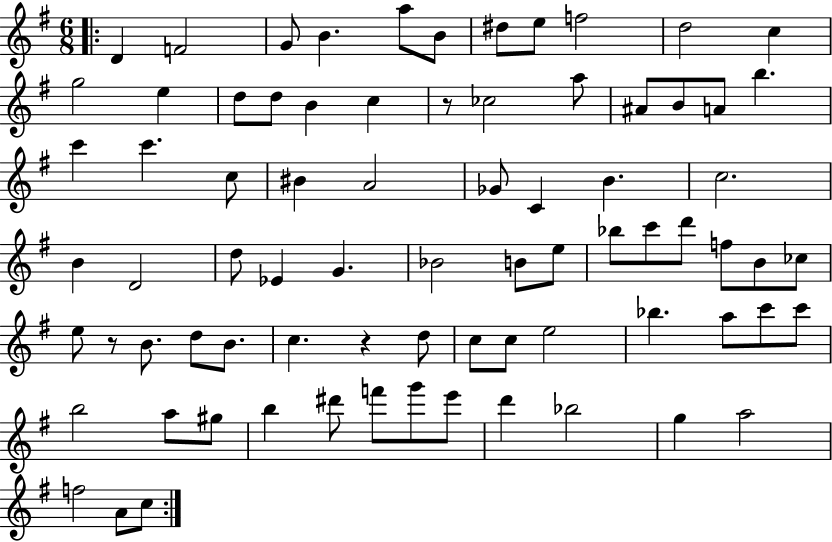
D4/q F4/h G4/e B4/q. A5/e B4/e D#5/e E5/e F5/h D5/h C5/q G5/h E5/q D5/e D5/e B4/q C5/q R/e Cb5/h A5/e A#4/e B4/e A4/e B5/q. C6/q C6/q. C5/e B#4/q A4/h Gb4/e C4/q B4/q. C5/h. B4/q D4/h D5/e Eb4/q G4/q. Bb4/h B4/e E5/e Bb5/e C6/e D6/e F5/e B4/e Cb5/e E5/e R/e B4/e. D5/e B4/e. C5/q. R/q D5/e C5/e C5/e E5/h Bb5/q. A5/e C6/e C6/e B5/h A5/e G#5/e B5/q D#6/e F6/e G6/e E6/e D6/q Bb5/h G5/q A5/h F5/h A4/e C5/e